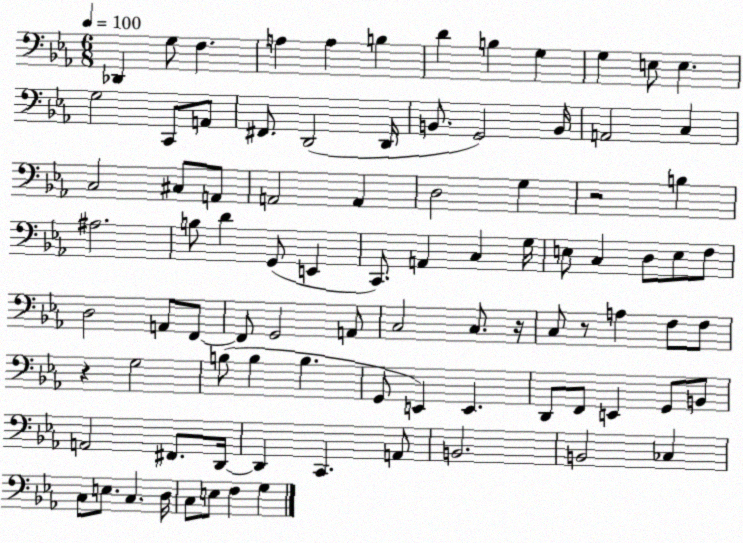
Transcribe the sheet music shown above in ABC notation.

X:1
T:
M:6/8
L:1/8
Q:1/4=100
K:Eb clef=bass
_D,,2 G, F,3 | =A,2 =A,2 =B,2 | D2 =B,2 G,2 | G,2 =E, =E,3 |
G,4 C,, =A,, | ^F,,3/2 (D,,4 D,,/2 | =B,,3/2 G,,4) =B,,/2 | =A,,4 C,2 |
C,4 ^C, =A,, | =A,,4 =A,,2 | D,4 G,2 | z4 =B,2 |
^A,6 | =B, D2 (G,, =E,,2 | C,,3/2) =A,,2 C,2 G,/2 | =E, C,2 D, =E, F, |
D,4 =A,, F,,- | F,, G,,4 =A,, | C,4 C,3/2 z/2 | C, z =A,2 F, F, |
z2 G,4 | (=B, =B,2 =B,3 | G,, =E,,2) =E,,3 | D,, F,, =E,,2 G,, =B,, |
=A,,4 ^F,,3/2 D,,/2- | D,,2 C,,3 =A,, | =B,,6 | =B,,4 _C,2 |
C, =E,3/2 C,3 D,/2 | C, =E, F,2 G,2 |]